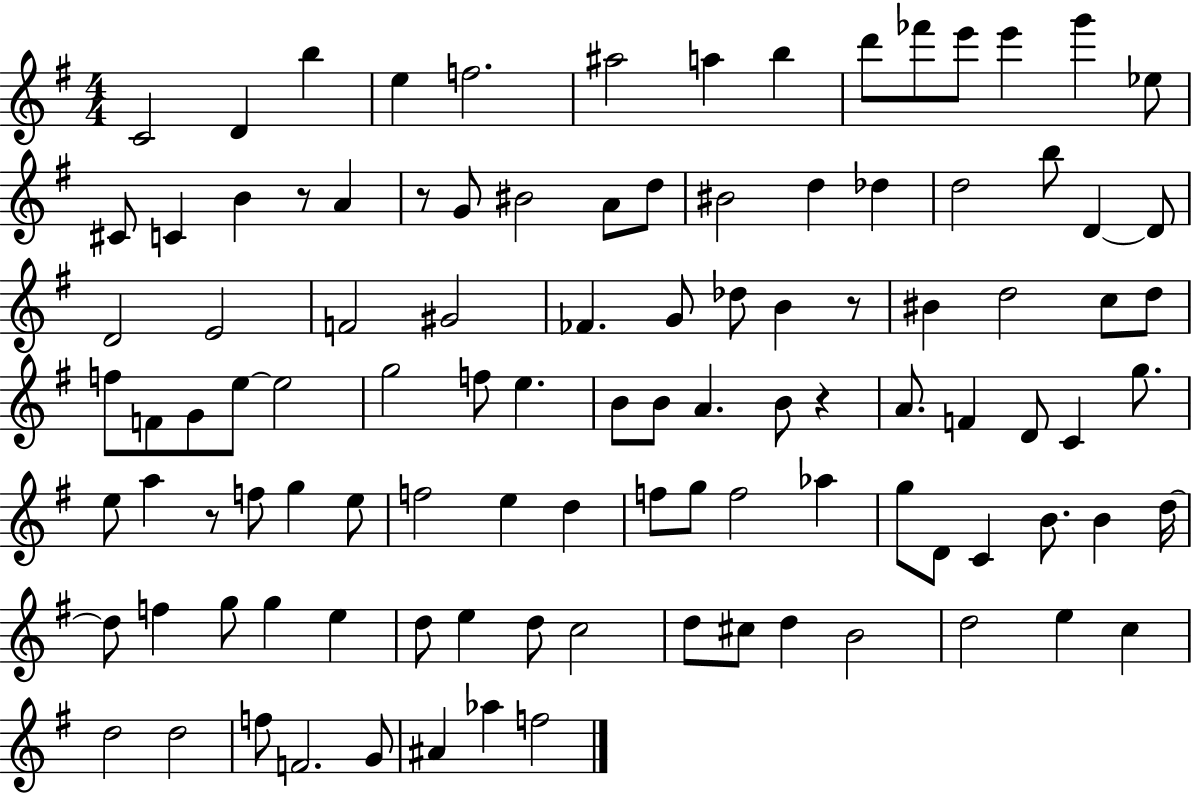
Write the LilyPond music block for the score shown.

{
  \clef treble
  \numericTimeSignature
  \time 4/4
  \key g \major
  c'2 d'4 b''4 | e''4 f''2. | ais''2 a''4 b''4 | d'''8 fes'''8 e'''8 e'''4 g'''4 ees''8 | \break cis'8 c'4 b'4 r8 a'4 | r8 g'8 bis'2 a'8 d''8 | bis'2 d''4 des''4 | d''2 b''8 d'4~ d'8 | \break d'2 e'2 | f'2 gis'2 | fes'4. g'8 des''8 b'4 r8 | bis'4 d''2 c''8 d''8 | \break f''8 f'8 g'8 e''8~ e''2 | g''2 f''8 e''4. | b'8 b'8 a'4. b'8 r4 | a'8. f'4 d'8 c'4 g''8. | \break e''8 a''4 r8 f''8 g''4 e''8 | f''2 e''4 d''4 | f''8 g''8 f''2 aes''4 | g''8 d'8 c'4 b'8. b'4 d''16~ | \break d''8 f''4 g''8 g''4 e''4 | d''8 e''4 d''8 c''2 | d''8 cis''8 d''4 b'2 | d''2 e''4 c''4 | \break d''2 d''2 | f''8 f'2. g'8 | ais'4 aes''4 f''2 | \bar "|."
}